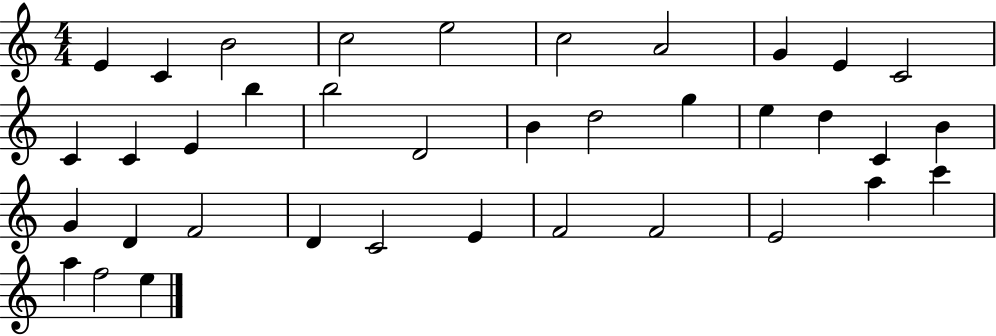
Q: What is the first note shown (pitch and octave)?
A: E4